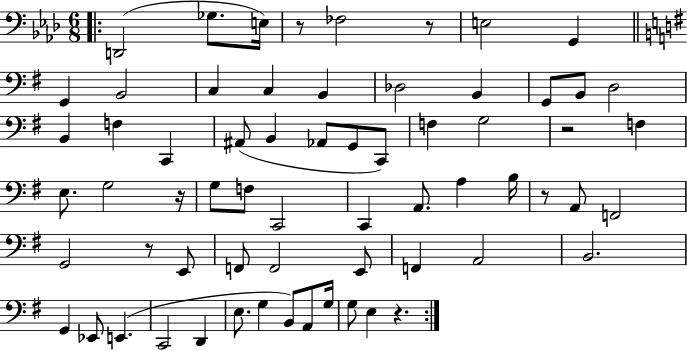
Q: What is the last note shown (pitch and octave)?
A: E3